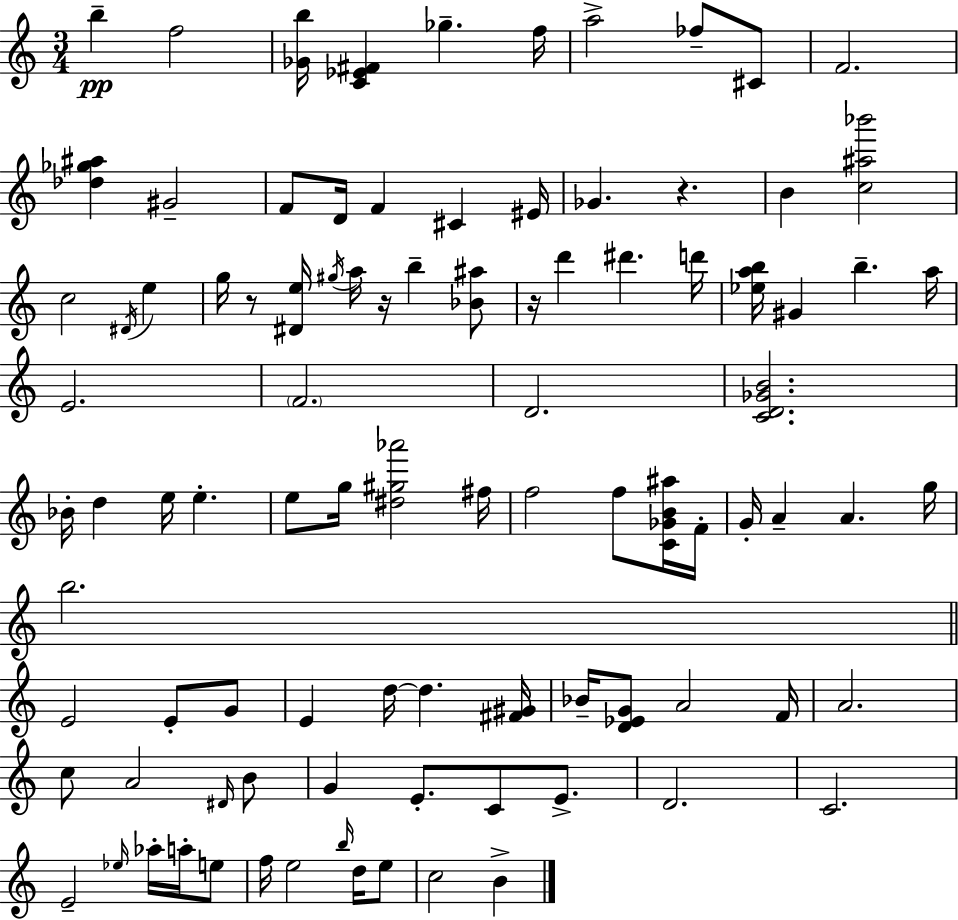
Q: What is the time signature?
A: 3/4